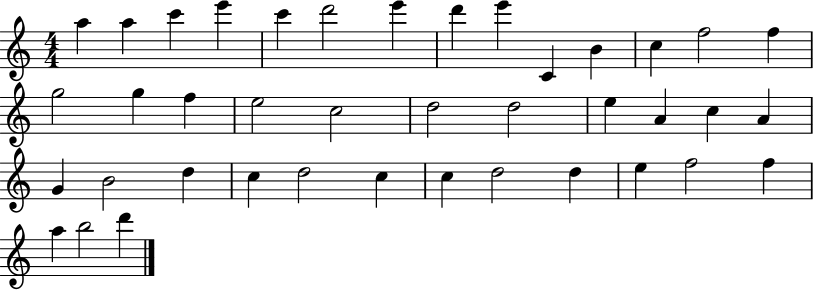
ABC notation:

X:1
T:
M:4/4
L:1/8
K:C
a2 a2 c'2 e'2 | c'2 d'4 e'2 | d'2 e'2 C2 B2 | c2 f4 f2 |
g4 g2 f2 | e4 c4 | d4 d4 | e2 A2 c2 A2 |
G2 B4 d2 | c2 d4 c2 | c2 d4 d2 | e2 f4 f2 |
a2 b4 d'2 |]